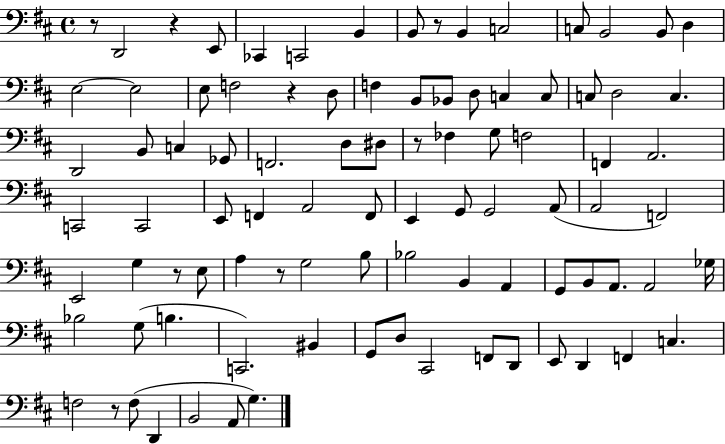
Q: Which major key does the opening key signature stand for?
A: D major